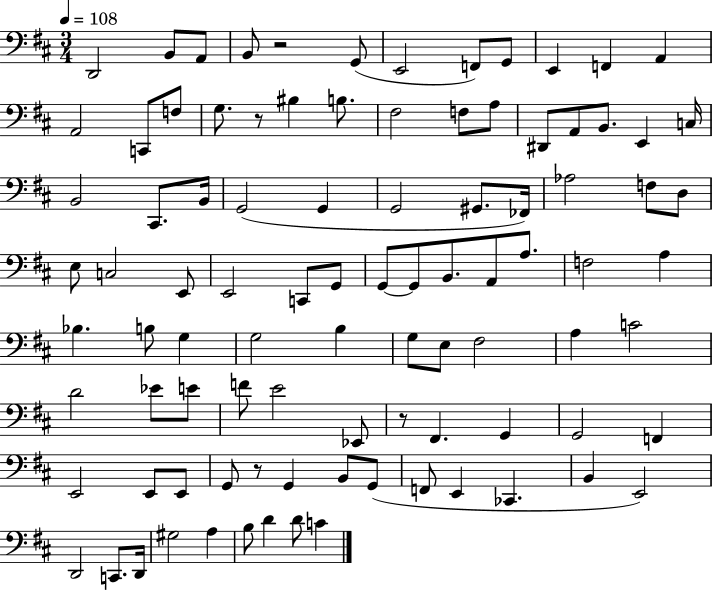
D2/h B2/e A2/e B2/e R/h G2/e E2/h F2/e G2/e E2/q F2/q A2/q A2/h C2/e F3/e G3/e. R/e B#3/q B3/e. F#3/h F3/e A3/e D#2/e A2/e B2/e. E2/q C3/s B2/h C#2/e. B2/s G2/h G2/q G2/h G#2/e. Fb2/s Ab3/h F3/e D3/e E3/e C3/h E2/e E2/h C2/e G2/e G2/e G2/e B2/e. A2/e A3/e. F3/h A3/q Bb3/q. B3/e G3/q G3/h B3/q G3/e E3/e F#3/h A3/q C4/h D4/h Eb4/e E4/e F4/e E4/h Eb2/e R/e F#2/q. G2/q G2/h F2/q E2/h E2/e E2/e G2/e R/e G2/q B2/e G2/e F2/e E2/q Cb2/q. B2/q E2/h D2/h C2/e. D2/s G#3/h A3/q B3/e D4/q D4/e C4/q